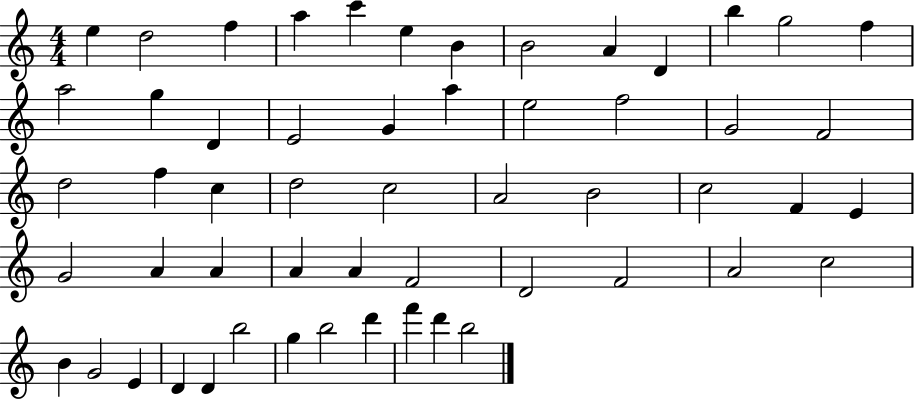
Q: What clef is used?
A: treble